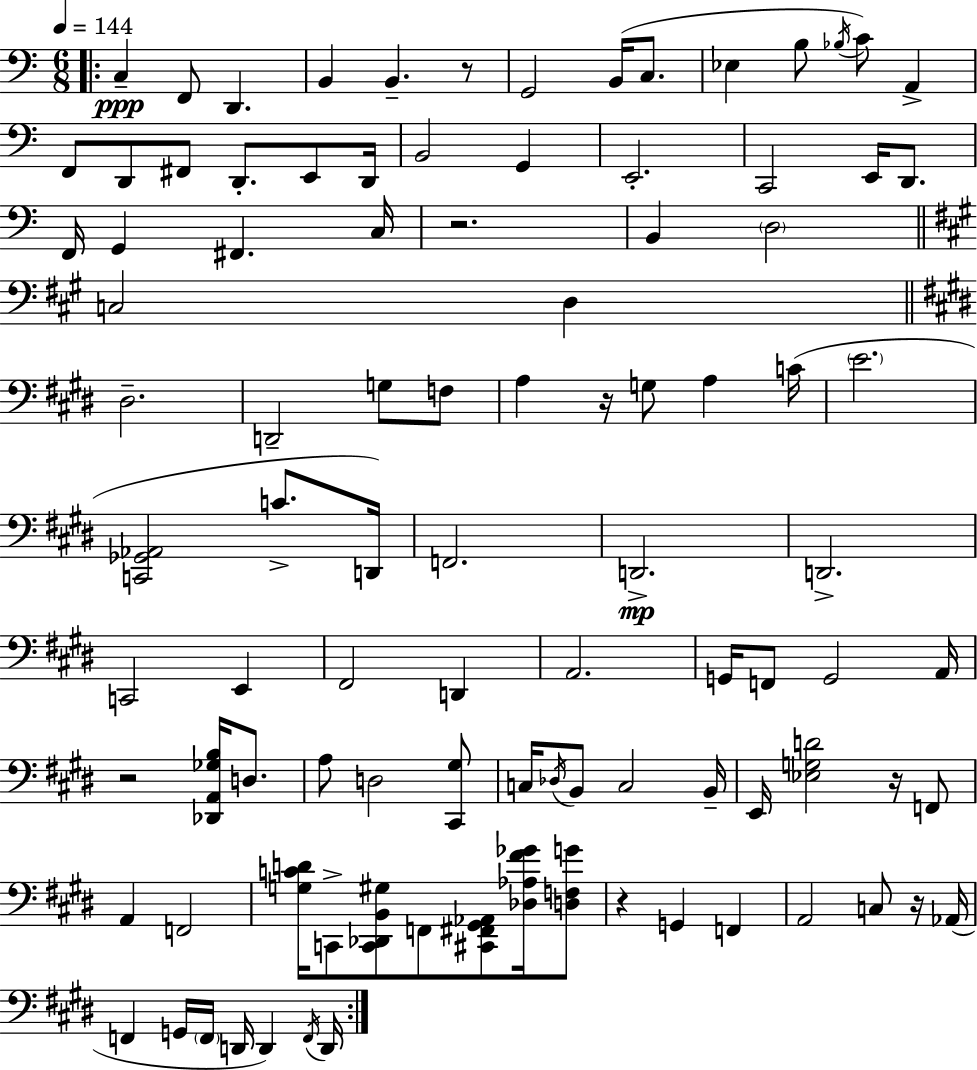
X:1
T:
M:6/8
L:1/8
Q:1/4=144
K:C clef=bass
|: !ppp!!tenuto!C,2 F,, D,,3 | B,,2 !tenuto!B,,3 z | G,,4 (B,,/2 C,3/2 | _E,2 B, {/_B,/2} C) !accent!A,,2 |
F,, D,, ^F,, .D,,3/2 E,, D,,/2 | B,,4 G,,2 | .E,,6 | C,,4 E,,/2 D,,3/2 |
F,,/2 G,,2 ^F,,3 C,/2 | z6 | B,,2 D,4 ||
K:A clef=bass
=C,4 D,2 ||
K:E clef=bass
!tenuto!D,6 | !tenuto!=D,,4 =G, =F, | A,2 z/2 =G, A,2 (=C/2 | E6 |
[=C,,_G,,_A,,]4 !accent!=C3/2 =D,,/2) | =F,,6 | !mp!!accent!=D,,6 | !accent!=D,,6 |
=C,,4 E,,2 | F,,4 =D,,2 | A,,6 | =G,,/2 =F,, =G,,4 A,,/2 |
z4 [_D,,A,,_G,B,]/2 =D,3/2 | A, =D,4 [C,,G,] | =C,/2 {/_D,/2} B,, =C,4 !tenuto!B,,/2 | E,,/2 [_E,=G,=D]4 z/2 =F,, |
A,,2 =F,,4 | [=G,=C=D]/2 !accent!=C,, [=C,,_D,,B,,^G,] =F,, [^C,,^F,,^G,,_A,,] [_D,_A,^F_G]/2 [=D,=F,=G] | z2 =G,,2 =F,,2 | A,,4 =C, z/2 (_A,,/2 |
=F,,2 =G,,/2 =F,,/2 =D,,/2 =D,,2) {/=F,,/2} =D,,/2 :|